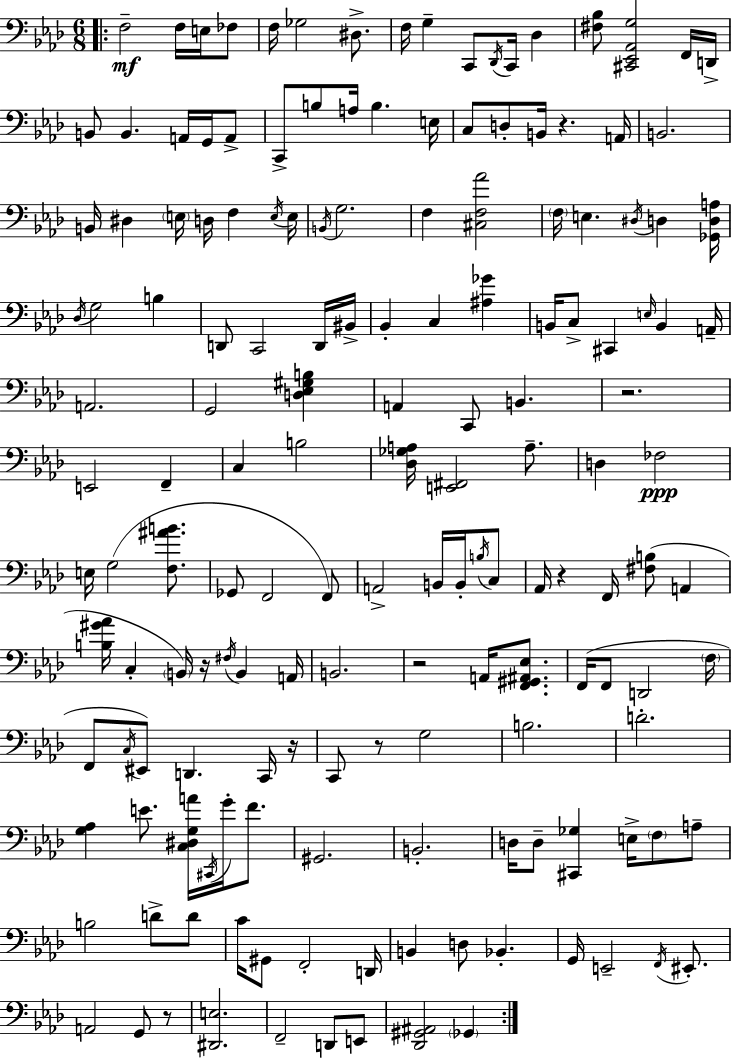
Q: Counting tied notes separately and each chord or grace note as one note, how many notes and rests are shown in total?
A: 160